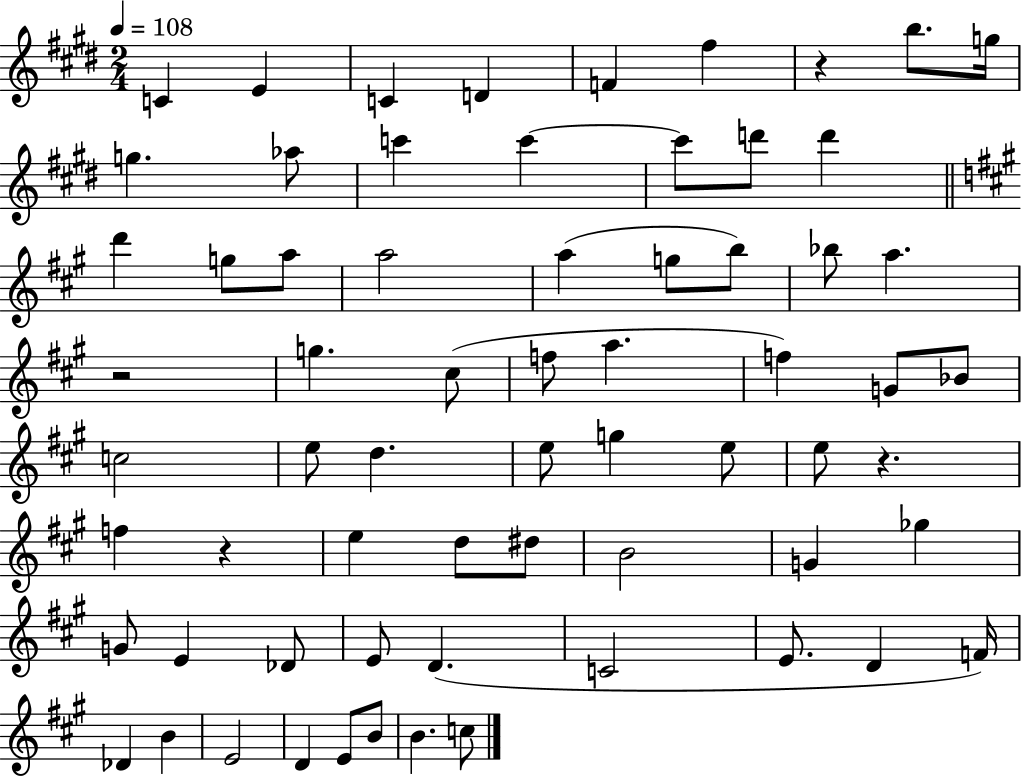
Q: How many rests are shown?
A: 4